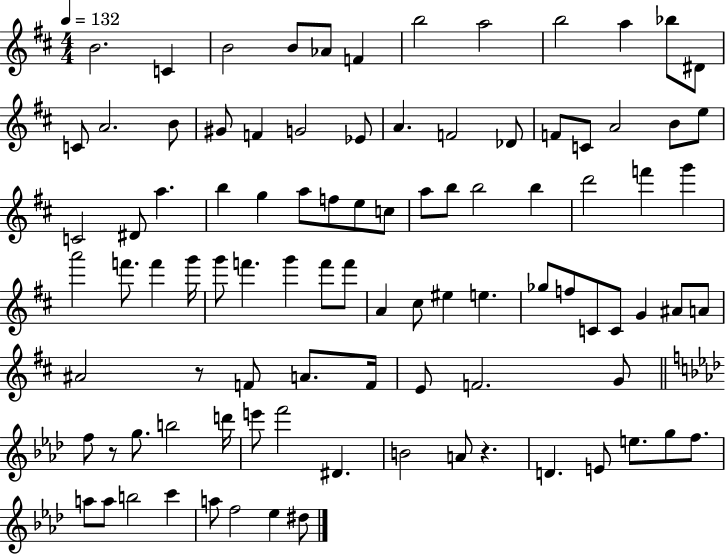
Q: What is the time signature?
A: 4/4